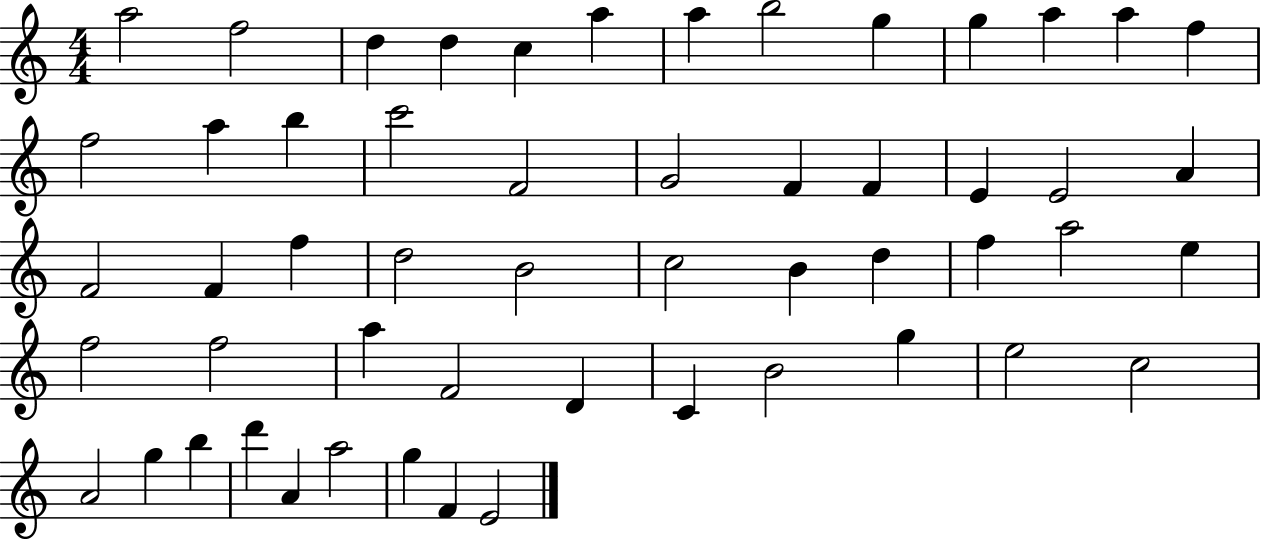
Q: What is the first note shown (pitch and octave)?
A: A5